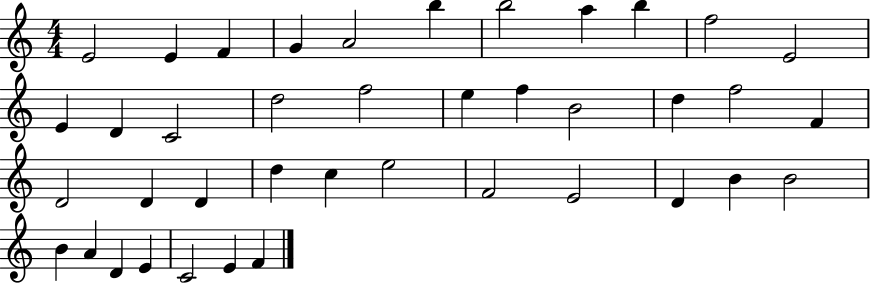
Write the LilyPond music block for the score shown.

{
  \clef treble
  \numericTimeSignature
  \time 4/4
  \key c \major
  e'2 e'4 f'4 | g'4 a'2 b''4 | b''2 a''4 b''4 | f''2 e'2 | \break e'4 d'4 c'2 | d''2 f''2 | e''4 f''4 b'2 | d''4 f''2 f'4 | \break d'2 d'4 d'4 | d''4 c''4 e''2 | f'2 e'2 | d'4 b'4 b'2 | \break b'4 a'4 d'4 e'4 | c'2 e'4 f'4 | \bar "|."
}